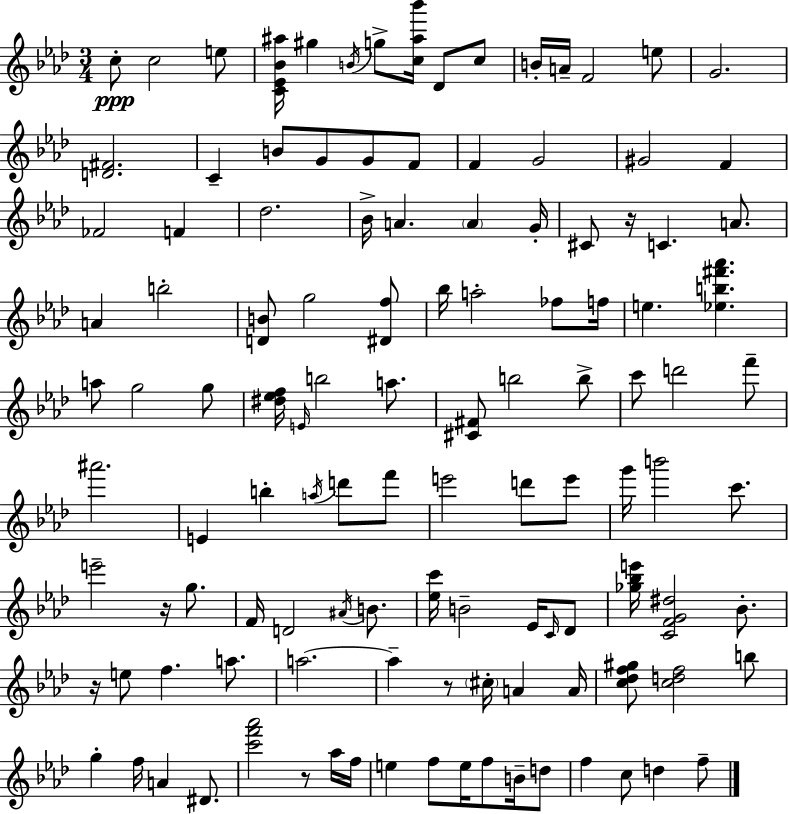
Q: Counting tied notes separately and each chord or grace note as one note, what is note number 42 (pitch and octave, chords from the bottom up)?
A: A5